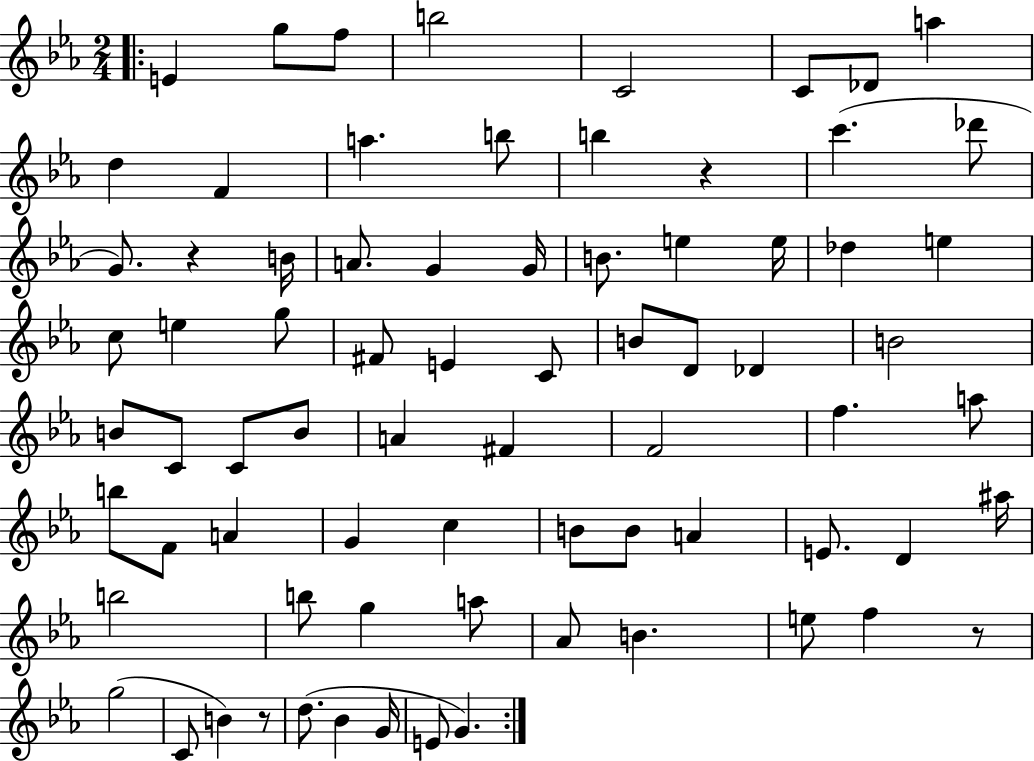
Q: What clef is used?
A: treble